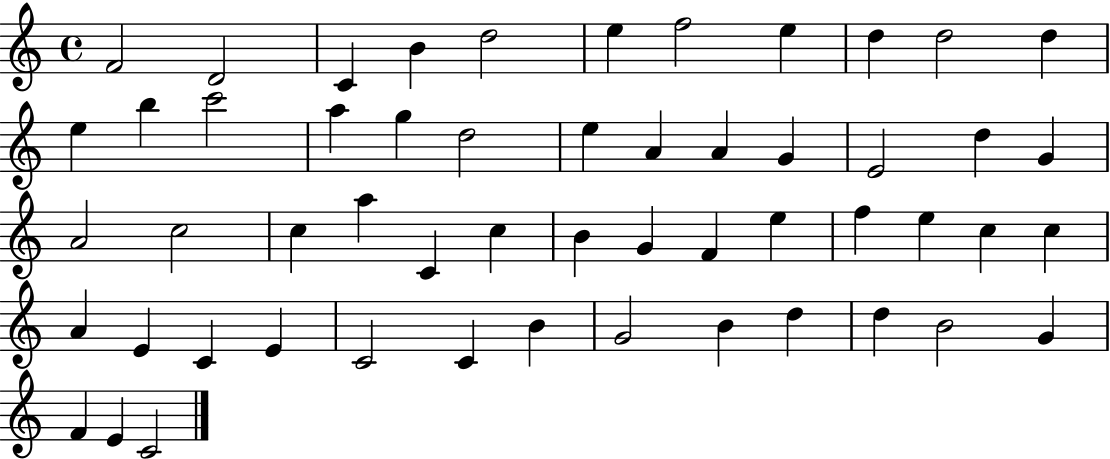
{
  \clef treble
  \time 4/4
  \defaultTimeSignature
  \key c \major
  f'2 d'2 | c'4 b'4 d''2 | e''4 f''2 e''4 | d''4 d''2 d''4 | \break e''4 b''4 c'''2 | a''4 g''4 d''2 | e''4 a'4 a'4 g'4 | e'2 d''4 g'4 | \break a'2 c''2 | c''4 a''4 c'4 c''4 | b'4 g'4 f'4 e''4 | f''4 e''4 c''4 c''4 | \break a'4 e'4 c'4 e'4 | c'2 c'4 b'4 | g'2 b'4 d''4 | d''4 b'2 g'4 | \break f'4 e'4 c'2 | \bar "|."
}